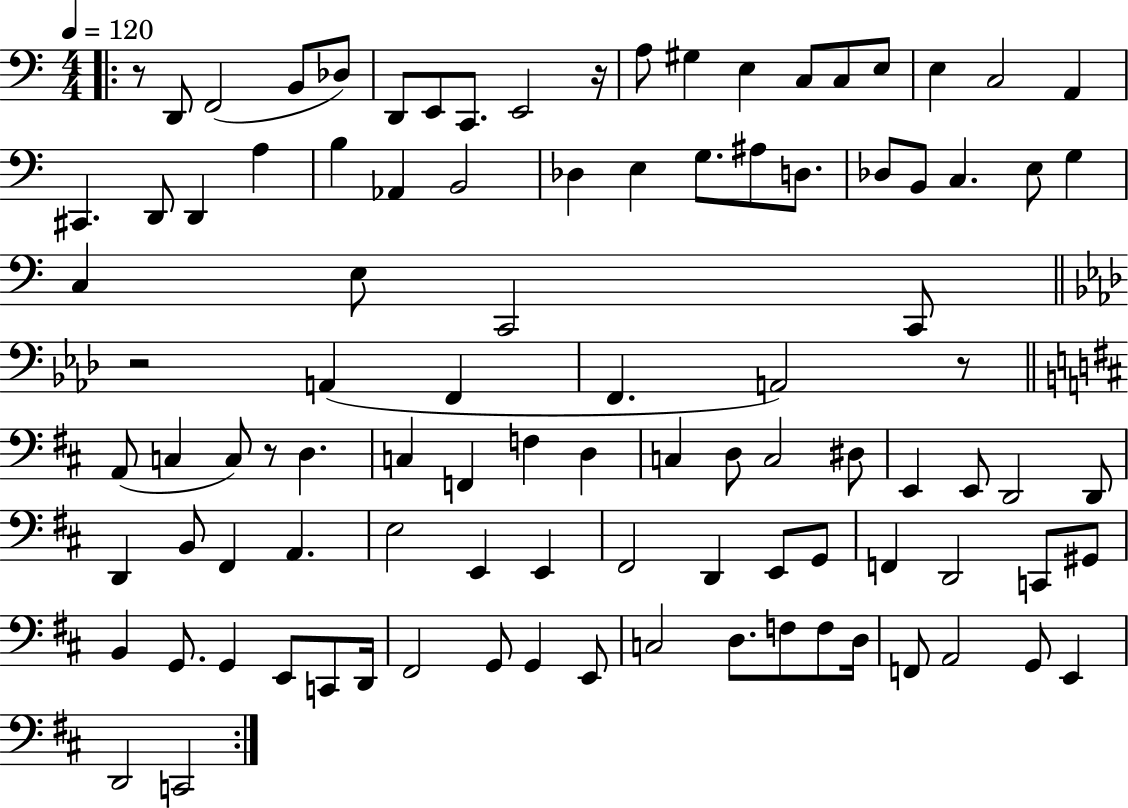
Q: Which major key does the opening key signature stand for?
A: C major